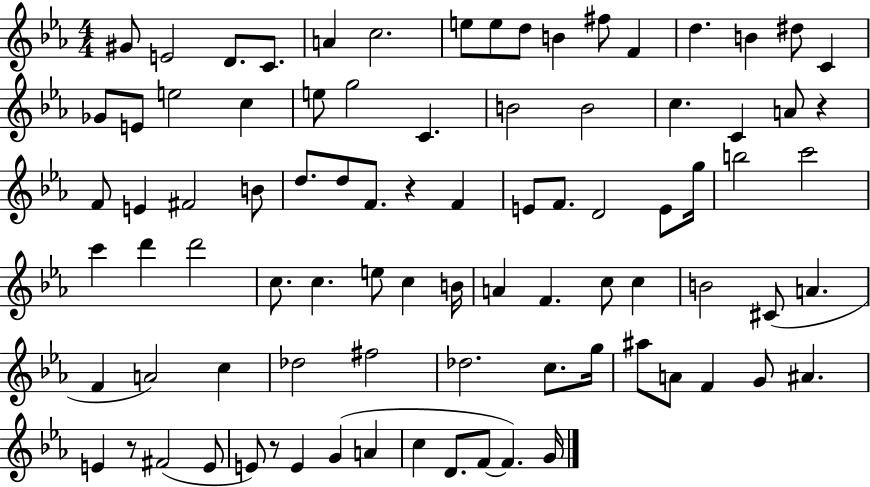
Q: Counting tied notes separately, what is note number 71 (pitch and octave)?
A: A#4